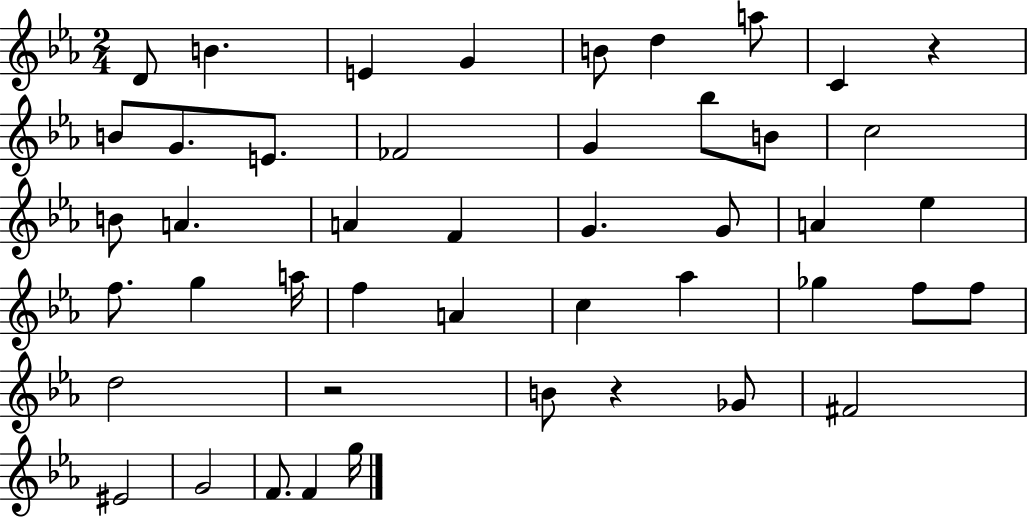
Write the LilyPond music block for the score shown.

{
  \clef treble
  \numericTimeSignature
  \time 2/4
  \key ees \major
  d'8 b'4. | e'4 g'4 | b'8 d''4 a''8 | c'4 r4 | \break b'8 g'8. e'8. | fes'2 | g'4 bes''8 b'8 | c''2 | \break b'8 a'4. | a'4 f'4 | g'4. g'8 | a'4 ees''4 | \break f''8. g''4 a''16 | f''4 a'4 | c''4 aes''4 | ges''4 f''8 f''8 | \break d''2 | r2 | b'8 r4 ges'8 | fis'2 | \break eis'2 | g'2 | f'8. f'4 g''16 | \bar "|."
}